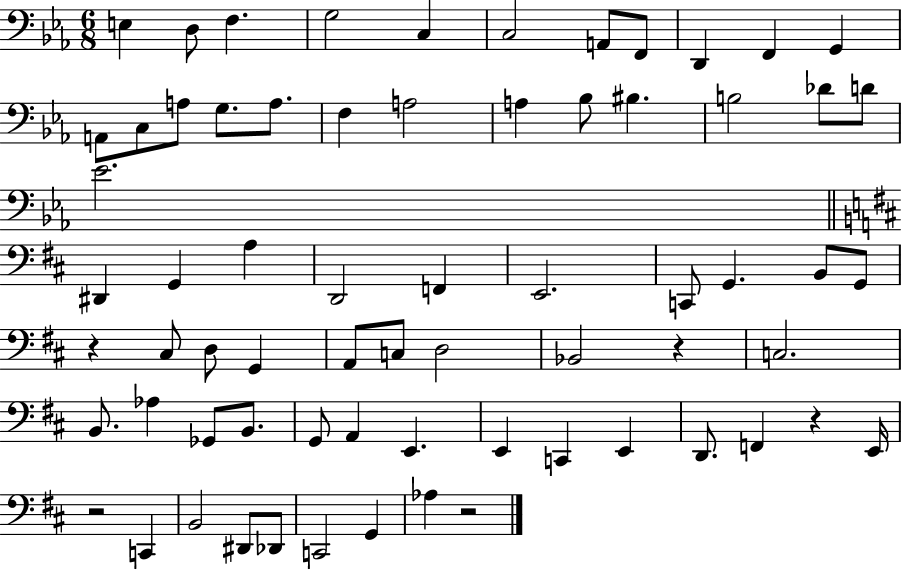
{
  \clef bass
  \numericTimeSignature
  \time 6/8
  \key ees \major
  e4 d8 f4. | g2 c4 | c2 a,8 f,8 | d,4 f,4 g,4 | \break a,8 c8 a8 g8. a8. | f4 a2 | a4 bes8 bis4. | b2 des'8 d'8 | \break ees'2. | \bar "||" \break \key b \minor dis,4 g,4 a4 | d,2 f,4 | e,2. | c,8 g,4. b,8 g,8 | \break r4 cis8 d8 g,4 | a,8 c8 d2 | bes,2 r4 | c2. | \break b,8. aes4 ges,8 b,8. | g,8 a,4 e,4. | e,4 c,4 e,4 | d,8. f,4 r4 e,16 | \break r2 c,4 | b,2 dis,8 des,8 | c,2 g,4 | aes4 r2 | \break \bar "|."
}